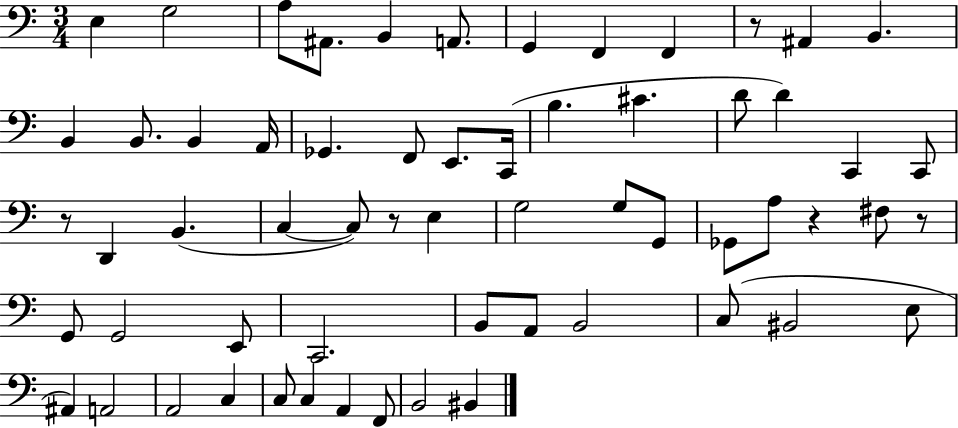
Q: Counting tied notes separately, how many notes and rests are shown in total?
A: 61